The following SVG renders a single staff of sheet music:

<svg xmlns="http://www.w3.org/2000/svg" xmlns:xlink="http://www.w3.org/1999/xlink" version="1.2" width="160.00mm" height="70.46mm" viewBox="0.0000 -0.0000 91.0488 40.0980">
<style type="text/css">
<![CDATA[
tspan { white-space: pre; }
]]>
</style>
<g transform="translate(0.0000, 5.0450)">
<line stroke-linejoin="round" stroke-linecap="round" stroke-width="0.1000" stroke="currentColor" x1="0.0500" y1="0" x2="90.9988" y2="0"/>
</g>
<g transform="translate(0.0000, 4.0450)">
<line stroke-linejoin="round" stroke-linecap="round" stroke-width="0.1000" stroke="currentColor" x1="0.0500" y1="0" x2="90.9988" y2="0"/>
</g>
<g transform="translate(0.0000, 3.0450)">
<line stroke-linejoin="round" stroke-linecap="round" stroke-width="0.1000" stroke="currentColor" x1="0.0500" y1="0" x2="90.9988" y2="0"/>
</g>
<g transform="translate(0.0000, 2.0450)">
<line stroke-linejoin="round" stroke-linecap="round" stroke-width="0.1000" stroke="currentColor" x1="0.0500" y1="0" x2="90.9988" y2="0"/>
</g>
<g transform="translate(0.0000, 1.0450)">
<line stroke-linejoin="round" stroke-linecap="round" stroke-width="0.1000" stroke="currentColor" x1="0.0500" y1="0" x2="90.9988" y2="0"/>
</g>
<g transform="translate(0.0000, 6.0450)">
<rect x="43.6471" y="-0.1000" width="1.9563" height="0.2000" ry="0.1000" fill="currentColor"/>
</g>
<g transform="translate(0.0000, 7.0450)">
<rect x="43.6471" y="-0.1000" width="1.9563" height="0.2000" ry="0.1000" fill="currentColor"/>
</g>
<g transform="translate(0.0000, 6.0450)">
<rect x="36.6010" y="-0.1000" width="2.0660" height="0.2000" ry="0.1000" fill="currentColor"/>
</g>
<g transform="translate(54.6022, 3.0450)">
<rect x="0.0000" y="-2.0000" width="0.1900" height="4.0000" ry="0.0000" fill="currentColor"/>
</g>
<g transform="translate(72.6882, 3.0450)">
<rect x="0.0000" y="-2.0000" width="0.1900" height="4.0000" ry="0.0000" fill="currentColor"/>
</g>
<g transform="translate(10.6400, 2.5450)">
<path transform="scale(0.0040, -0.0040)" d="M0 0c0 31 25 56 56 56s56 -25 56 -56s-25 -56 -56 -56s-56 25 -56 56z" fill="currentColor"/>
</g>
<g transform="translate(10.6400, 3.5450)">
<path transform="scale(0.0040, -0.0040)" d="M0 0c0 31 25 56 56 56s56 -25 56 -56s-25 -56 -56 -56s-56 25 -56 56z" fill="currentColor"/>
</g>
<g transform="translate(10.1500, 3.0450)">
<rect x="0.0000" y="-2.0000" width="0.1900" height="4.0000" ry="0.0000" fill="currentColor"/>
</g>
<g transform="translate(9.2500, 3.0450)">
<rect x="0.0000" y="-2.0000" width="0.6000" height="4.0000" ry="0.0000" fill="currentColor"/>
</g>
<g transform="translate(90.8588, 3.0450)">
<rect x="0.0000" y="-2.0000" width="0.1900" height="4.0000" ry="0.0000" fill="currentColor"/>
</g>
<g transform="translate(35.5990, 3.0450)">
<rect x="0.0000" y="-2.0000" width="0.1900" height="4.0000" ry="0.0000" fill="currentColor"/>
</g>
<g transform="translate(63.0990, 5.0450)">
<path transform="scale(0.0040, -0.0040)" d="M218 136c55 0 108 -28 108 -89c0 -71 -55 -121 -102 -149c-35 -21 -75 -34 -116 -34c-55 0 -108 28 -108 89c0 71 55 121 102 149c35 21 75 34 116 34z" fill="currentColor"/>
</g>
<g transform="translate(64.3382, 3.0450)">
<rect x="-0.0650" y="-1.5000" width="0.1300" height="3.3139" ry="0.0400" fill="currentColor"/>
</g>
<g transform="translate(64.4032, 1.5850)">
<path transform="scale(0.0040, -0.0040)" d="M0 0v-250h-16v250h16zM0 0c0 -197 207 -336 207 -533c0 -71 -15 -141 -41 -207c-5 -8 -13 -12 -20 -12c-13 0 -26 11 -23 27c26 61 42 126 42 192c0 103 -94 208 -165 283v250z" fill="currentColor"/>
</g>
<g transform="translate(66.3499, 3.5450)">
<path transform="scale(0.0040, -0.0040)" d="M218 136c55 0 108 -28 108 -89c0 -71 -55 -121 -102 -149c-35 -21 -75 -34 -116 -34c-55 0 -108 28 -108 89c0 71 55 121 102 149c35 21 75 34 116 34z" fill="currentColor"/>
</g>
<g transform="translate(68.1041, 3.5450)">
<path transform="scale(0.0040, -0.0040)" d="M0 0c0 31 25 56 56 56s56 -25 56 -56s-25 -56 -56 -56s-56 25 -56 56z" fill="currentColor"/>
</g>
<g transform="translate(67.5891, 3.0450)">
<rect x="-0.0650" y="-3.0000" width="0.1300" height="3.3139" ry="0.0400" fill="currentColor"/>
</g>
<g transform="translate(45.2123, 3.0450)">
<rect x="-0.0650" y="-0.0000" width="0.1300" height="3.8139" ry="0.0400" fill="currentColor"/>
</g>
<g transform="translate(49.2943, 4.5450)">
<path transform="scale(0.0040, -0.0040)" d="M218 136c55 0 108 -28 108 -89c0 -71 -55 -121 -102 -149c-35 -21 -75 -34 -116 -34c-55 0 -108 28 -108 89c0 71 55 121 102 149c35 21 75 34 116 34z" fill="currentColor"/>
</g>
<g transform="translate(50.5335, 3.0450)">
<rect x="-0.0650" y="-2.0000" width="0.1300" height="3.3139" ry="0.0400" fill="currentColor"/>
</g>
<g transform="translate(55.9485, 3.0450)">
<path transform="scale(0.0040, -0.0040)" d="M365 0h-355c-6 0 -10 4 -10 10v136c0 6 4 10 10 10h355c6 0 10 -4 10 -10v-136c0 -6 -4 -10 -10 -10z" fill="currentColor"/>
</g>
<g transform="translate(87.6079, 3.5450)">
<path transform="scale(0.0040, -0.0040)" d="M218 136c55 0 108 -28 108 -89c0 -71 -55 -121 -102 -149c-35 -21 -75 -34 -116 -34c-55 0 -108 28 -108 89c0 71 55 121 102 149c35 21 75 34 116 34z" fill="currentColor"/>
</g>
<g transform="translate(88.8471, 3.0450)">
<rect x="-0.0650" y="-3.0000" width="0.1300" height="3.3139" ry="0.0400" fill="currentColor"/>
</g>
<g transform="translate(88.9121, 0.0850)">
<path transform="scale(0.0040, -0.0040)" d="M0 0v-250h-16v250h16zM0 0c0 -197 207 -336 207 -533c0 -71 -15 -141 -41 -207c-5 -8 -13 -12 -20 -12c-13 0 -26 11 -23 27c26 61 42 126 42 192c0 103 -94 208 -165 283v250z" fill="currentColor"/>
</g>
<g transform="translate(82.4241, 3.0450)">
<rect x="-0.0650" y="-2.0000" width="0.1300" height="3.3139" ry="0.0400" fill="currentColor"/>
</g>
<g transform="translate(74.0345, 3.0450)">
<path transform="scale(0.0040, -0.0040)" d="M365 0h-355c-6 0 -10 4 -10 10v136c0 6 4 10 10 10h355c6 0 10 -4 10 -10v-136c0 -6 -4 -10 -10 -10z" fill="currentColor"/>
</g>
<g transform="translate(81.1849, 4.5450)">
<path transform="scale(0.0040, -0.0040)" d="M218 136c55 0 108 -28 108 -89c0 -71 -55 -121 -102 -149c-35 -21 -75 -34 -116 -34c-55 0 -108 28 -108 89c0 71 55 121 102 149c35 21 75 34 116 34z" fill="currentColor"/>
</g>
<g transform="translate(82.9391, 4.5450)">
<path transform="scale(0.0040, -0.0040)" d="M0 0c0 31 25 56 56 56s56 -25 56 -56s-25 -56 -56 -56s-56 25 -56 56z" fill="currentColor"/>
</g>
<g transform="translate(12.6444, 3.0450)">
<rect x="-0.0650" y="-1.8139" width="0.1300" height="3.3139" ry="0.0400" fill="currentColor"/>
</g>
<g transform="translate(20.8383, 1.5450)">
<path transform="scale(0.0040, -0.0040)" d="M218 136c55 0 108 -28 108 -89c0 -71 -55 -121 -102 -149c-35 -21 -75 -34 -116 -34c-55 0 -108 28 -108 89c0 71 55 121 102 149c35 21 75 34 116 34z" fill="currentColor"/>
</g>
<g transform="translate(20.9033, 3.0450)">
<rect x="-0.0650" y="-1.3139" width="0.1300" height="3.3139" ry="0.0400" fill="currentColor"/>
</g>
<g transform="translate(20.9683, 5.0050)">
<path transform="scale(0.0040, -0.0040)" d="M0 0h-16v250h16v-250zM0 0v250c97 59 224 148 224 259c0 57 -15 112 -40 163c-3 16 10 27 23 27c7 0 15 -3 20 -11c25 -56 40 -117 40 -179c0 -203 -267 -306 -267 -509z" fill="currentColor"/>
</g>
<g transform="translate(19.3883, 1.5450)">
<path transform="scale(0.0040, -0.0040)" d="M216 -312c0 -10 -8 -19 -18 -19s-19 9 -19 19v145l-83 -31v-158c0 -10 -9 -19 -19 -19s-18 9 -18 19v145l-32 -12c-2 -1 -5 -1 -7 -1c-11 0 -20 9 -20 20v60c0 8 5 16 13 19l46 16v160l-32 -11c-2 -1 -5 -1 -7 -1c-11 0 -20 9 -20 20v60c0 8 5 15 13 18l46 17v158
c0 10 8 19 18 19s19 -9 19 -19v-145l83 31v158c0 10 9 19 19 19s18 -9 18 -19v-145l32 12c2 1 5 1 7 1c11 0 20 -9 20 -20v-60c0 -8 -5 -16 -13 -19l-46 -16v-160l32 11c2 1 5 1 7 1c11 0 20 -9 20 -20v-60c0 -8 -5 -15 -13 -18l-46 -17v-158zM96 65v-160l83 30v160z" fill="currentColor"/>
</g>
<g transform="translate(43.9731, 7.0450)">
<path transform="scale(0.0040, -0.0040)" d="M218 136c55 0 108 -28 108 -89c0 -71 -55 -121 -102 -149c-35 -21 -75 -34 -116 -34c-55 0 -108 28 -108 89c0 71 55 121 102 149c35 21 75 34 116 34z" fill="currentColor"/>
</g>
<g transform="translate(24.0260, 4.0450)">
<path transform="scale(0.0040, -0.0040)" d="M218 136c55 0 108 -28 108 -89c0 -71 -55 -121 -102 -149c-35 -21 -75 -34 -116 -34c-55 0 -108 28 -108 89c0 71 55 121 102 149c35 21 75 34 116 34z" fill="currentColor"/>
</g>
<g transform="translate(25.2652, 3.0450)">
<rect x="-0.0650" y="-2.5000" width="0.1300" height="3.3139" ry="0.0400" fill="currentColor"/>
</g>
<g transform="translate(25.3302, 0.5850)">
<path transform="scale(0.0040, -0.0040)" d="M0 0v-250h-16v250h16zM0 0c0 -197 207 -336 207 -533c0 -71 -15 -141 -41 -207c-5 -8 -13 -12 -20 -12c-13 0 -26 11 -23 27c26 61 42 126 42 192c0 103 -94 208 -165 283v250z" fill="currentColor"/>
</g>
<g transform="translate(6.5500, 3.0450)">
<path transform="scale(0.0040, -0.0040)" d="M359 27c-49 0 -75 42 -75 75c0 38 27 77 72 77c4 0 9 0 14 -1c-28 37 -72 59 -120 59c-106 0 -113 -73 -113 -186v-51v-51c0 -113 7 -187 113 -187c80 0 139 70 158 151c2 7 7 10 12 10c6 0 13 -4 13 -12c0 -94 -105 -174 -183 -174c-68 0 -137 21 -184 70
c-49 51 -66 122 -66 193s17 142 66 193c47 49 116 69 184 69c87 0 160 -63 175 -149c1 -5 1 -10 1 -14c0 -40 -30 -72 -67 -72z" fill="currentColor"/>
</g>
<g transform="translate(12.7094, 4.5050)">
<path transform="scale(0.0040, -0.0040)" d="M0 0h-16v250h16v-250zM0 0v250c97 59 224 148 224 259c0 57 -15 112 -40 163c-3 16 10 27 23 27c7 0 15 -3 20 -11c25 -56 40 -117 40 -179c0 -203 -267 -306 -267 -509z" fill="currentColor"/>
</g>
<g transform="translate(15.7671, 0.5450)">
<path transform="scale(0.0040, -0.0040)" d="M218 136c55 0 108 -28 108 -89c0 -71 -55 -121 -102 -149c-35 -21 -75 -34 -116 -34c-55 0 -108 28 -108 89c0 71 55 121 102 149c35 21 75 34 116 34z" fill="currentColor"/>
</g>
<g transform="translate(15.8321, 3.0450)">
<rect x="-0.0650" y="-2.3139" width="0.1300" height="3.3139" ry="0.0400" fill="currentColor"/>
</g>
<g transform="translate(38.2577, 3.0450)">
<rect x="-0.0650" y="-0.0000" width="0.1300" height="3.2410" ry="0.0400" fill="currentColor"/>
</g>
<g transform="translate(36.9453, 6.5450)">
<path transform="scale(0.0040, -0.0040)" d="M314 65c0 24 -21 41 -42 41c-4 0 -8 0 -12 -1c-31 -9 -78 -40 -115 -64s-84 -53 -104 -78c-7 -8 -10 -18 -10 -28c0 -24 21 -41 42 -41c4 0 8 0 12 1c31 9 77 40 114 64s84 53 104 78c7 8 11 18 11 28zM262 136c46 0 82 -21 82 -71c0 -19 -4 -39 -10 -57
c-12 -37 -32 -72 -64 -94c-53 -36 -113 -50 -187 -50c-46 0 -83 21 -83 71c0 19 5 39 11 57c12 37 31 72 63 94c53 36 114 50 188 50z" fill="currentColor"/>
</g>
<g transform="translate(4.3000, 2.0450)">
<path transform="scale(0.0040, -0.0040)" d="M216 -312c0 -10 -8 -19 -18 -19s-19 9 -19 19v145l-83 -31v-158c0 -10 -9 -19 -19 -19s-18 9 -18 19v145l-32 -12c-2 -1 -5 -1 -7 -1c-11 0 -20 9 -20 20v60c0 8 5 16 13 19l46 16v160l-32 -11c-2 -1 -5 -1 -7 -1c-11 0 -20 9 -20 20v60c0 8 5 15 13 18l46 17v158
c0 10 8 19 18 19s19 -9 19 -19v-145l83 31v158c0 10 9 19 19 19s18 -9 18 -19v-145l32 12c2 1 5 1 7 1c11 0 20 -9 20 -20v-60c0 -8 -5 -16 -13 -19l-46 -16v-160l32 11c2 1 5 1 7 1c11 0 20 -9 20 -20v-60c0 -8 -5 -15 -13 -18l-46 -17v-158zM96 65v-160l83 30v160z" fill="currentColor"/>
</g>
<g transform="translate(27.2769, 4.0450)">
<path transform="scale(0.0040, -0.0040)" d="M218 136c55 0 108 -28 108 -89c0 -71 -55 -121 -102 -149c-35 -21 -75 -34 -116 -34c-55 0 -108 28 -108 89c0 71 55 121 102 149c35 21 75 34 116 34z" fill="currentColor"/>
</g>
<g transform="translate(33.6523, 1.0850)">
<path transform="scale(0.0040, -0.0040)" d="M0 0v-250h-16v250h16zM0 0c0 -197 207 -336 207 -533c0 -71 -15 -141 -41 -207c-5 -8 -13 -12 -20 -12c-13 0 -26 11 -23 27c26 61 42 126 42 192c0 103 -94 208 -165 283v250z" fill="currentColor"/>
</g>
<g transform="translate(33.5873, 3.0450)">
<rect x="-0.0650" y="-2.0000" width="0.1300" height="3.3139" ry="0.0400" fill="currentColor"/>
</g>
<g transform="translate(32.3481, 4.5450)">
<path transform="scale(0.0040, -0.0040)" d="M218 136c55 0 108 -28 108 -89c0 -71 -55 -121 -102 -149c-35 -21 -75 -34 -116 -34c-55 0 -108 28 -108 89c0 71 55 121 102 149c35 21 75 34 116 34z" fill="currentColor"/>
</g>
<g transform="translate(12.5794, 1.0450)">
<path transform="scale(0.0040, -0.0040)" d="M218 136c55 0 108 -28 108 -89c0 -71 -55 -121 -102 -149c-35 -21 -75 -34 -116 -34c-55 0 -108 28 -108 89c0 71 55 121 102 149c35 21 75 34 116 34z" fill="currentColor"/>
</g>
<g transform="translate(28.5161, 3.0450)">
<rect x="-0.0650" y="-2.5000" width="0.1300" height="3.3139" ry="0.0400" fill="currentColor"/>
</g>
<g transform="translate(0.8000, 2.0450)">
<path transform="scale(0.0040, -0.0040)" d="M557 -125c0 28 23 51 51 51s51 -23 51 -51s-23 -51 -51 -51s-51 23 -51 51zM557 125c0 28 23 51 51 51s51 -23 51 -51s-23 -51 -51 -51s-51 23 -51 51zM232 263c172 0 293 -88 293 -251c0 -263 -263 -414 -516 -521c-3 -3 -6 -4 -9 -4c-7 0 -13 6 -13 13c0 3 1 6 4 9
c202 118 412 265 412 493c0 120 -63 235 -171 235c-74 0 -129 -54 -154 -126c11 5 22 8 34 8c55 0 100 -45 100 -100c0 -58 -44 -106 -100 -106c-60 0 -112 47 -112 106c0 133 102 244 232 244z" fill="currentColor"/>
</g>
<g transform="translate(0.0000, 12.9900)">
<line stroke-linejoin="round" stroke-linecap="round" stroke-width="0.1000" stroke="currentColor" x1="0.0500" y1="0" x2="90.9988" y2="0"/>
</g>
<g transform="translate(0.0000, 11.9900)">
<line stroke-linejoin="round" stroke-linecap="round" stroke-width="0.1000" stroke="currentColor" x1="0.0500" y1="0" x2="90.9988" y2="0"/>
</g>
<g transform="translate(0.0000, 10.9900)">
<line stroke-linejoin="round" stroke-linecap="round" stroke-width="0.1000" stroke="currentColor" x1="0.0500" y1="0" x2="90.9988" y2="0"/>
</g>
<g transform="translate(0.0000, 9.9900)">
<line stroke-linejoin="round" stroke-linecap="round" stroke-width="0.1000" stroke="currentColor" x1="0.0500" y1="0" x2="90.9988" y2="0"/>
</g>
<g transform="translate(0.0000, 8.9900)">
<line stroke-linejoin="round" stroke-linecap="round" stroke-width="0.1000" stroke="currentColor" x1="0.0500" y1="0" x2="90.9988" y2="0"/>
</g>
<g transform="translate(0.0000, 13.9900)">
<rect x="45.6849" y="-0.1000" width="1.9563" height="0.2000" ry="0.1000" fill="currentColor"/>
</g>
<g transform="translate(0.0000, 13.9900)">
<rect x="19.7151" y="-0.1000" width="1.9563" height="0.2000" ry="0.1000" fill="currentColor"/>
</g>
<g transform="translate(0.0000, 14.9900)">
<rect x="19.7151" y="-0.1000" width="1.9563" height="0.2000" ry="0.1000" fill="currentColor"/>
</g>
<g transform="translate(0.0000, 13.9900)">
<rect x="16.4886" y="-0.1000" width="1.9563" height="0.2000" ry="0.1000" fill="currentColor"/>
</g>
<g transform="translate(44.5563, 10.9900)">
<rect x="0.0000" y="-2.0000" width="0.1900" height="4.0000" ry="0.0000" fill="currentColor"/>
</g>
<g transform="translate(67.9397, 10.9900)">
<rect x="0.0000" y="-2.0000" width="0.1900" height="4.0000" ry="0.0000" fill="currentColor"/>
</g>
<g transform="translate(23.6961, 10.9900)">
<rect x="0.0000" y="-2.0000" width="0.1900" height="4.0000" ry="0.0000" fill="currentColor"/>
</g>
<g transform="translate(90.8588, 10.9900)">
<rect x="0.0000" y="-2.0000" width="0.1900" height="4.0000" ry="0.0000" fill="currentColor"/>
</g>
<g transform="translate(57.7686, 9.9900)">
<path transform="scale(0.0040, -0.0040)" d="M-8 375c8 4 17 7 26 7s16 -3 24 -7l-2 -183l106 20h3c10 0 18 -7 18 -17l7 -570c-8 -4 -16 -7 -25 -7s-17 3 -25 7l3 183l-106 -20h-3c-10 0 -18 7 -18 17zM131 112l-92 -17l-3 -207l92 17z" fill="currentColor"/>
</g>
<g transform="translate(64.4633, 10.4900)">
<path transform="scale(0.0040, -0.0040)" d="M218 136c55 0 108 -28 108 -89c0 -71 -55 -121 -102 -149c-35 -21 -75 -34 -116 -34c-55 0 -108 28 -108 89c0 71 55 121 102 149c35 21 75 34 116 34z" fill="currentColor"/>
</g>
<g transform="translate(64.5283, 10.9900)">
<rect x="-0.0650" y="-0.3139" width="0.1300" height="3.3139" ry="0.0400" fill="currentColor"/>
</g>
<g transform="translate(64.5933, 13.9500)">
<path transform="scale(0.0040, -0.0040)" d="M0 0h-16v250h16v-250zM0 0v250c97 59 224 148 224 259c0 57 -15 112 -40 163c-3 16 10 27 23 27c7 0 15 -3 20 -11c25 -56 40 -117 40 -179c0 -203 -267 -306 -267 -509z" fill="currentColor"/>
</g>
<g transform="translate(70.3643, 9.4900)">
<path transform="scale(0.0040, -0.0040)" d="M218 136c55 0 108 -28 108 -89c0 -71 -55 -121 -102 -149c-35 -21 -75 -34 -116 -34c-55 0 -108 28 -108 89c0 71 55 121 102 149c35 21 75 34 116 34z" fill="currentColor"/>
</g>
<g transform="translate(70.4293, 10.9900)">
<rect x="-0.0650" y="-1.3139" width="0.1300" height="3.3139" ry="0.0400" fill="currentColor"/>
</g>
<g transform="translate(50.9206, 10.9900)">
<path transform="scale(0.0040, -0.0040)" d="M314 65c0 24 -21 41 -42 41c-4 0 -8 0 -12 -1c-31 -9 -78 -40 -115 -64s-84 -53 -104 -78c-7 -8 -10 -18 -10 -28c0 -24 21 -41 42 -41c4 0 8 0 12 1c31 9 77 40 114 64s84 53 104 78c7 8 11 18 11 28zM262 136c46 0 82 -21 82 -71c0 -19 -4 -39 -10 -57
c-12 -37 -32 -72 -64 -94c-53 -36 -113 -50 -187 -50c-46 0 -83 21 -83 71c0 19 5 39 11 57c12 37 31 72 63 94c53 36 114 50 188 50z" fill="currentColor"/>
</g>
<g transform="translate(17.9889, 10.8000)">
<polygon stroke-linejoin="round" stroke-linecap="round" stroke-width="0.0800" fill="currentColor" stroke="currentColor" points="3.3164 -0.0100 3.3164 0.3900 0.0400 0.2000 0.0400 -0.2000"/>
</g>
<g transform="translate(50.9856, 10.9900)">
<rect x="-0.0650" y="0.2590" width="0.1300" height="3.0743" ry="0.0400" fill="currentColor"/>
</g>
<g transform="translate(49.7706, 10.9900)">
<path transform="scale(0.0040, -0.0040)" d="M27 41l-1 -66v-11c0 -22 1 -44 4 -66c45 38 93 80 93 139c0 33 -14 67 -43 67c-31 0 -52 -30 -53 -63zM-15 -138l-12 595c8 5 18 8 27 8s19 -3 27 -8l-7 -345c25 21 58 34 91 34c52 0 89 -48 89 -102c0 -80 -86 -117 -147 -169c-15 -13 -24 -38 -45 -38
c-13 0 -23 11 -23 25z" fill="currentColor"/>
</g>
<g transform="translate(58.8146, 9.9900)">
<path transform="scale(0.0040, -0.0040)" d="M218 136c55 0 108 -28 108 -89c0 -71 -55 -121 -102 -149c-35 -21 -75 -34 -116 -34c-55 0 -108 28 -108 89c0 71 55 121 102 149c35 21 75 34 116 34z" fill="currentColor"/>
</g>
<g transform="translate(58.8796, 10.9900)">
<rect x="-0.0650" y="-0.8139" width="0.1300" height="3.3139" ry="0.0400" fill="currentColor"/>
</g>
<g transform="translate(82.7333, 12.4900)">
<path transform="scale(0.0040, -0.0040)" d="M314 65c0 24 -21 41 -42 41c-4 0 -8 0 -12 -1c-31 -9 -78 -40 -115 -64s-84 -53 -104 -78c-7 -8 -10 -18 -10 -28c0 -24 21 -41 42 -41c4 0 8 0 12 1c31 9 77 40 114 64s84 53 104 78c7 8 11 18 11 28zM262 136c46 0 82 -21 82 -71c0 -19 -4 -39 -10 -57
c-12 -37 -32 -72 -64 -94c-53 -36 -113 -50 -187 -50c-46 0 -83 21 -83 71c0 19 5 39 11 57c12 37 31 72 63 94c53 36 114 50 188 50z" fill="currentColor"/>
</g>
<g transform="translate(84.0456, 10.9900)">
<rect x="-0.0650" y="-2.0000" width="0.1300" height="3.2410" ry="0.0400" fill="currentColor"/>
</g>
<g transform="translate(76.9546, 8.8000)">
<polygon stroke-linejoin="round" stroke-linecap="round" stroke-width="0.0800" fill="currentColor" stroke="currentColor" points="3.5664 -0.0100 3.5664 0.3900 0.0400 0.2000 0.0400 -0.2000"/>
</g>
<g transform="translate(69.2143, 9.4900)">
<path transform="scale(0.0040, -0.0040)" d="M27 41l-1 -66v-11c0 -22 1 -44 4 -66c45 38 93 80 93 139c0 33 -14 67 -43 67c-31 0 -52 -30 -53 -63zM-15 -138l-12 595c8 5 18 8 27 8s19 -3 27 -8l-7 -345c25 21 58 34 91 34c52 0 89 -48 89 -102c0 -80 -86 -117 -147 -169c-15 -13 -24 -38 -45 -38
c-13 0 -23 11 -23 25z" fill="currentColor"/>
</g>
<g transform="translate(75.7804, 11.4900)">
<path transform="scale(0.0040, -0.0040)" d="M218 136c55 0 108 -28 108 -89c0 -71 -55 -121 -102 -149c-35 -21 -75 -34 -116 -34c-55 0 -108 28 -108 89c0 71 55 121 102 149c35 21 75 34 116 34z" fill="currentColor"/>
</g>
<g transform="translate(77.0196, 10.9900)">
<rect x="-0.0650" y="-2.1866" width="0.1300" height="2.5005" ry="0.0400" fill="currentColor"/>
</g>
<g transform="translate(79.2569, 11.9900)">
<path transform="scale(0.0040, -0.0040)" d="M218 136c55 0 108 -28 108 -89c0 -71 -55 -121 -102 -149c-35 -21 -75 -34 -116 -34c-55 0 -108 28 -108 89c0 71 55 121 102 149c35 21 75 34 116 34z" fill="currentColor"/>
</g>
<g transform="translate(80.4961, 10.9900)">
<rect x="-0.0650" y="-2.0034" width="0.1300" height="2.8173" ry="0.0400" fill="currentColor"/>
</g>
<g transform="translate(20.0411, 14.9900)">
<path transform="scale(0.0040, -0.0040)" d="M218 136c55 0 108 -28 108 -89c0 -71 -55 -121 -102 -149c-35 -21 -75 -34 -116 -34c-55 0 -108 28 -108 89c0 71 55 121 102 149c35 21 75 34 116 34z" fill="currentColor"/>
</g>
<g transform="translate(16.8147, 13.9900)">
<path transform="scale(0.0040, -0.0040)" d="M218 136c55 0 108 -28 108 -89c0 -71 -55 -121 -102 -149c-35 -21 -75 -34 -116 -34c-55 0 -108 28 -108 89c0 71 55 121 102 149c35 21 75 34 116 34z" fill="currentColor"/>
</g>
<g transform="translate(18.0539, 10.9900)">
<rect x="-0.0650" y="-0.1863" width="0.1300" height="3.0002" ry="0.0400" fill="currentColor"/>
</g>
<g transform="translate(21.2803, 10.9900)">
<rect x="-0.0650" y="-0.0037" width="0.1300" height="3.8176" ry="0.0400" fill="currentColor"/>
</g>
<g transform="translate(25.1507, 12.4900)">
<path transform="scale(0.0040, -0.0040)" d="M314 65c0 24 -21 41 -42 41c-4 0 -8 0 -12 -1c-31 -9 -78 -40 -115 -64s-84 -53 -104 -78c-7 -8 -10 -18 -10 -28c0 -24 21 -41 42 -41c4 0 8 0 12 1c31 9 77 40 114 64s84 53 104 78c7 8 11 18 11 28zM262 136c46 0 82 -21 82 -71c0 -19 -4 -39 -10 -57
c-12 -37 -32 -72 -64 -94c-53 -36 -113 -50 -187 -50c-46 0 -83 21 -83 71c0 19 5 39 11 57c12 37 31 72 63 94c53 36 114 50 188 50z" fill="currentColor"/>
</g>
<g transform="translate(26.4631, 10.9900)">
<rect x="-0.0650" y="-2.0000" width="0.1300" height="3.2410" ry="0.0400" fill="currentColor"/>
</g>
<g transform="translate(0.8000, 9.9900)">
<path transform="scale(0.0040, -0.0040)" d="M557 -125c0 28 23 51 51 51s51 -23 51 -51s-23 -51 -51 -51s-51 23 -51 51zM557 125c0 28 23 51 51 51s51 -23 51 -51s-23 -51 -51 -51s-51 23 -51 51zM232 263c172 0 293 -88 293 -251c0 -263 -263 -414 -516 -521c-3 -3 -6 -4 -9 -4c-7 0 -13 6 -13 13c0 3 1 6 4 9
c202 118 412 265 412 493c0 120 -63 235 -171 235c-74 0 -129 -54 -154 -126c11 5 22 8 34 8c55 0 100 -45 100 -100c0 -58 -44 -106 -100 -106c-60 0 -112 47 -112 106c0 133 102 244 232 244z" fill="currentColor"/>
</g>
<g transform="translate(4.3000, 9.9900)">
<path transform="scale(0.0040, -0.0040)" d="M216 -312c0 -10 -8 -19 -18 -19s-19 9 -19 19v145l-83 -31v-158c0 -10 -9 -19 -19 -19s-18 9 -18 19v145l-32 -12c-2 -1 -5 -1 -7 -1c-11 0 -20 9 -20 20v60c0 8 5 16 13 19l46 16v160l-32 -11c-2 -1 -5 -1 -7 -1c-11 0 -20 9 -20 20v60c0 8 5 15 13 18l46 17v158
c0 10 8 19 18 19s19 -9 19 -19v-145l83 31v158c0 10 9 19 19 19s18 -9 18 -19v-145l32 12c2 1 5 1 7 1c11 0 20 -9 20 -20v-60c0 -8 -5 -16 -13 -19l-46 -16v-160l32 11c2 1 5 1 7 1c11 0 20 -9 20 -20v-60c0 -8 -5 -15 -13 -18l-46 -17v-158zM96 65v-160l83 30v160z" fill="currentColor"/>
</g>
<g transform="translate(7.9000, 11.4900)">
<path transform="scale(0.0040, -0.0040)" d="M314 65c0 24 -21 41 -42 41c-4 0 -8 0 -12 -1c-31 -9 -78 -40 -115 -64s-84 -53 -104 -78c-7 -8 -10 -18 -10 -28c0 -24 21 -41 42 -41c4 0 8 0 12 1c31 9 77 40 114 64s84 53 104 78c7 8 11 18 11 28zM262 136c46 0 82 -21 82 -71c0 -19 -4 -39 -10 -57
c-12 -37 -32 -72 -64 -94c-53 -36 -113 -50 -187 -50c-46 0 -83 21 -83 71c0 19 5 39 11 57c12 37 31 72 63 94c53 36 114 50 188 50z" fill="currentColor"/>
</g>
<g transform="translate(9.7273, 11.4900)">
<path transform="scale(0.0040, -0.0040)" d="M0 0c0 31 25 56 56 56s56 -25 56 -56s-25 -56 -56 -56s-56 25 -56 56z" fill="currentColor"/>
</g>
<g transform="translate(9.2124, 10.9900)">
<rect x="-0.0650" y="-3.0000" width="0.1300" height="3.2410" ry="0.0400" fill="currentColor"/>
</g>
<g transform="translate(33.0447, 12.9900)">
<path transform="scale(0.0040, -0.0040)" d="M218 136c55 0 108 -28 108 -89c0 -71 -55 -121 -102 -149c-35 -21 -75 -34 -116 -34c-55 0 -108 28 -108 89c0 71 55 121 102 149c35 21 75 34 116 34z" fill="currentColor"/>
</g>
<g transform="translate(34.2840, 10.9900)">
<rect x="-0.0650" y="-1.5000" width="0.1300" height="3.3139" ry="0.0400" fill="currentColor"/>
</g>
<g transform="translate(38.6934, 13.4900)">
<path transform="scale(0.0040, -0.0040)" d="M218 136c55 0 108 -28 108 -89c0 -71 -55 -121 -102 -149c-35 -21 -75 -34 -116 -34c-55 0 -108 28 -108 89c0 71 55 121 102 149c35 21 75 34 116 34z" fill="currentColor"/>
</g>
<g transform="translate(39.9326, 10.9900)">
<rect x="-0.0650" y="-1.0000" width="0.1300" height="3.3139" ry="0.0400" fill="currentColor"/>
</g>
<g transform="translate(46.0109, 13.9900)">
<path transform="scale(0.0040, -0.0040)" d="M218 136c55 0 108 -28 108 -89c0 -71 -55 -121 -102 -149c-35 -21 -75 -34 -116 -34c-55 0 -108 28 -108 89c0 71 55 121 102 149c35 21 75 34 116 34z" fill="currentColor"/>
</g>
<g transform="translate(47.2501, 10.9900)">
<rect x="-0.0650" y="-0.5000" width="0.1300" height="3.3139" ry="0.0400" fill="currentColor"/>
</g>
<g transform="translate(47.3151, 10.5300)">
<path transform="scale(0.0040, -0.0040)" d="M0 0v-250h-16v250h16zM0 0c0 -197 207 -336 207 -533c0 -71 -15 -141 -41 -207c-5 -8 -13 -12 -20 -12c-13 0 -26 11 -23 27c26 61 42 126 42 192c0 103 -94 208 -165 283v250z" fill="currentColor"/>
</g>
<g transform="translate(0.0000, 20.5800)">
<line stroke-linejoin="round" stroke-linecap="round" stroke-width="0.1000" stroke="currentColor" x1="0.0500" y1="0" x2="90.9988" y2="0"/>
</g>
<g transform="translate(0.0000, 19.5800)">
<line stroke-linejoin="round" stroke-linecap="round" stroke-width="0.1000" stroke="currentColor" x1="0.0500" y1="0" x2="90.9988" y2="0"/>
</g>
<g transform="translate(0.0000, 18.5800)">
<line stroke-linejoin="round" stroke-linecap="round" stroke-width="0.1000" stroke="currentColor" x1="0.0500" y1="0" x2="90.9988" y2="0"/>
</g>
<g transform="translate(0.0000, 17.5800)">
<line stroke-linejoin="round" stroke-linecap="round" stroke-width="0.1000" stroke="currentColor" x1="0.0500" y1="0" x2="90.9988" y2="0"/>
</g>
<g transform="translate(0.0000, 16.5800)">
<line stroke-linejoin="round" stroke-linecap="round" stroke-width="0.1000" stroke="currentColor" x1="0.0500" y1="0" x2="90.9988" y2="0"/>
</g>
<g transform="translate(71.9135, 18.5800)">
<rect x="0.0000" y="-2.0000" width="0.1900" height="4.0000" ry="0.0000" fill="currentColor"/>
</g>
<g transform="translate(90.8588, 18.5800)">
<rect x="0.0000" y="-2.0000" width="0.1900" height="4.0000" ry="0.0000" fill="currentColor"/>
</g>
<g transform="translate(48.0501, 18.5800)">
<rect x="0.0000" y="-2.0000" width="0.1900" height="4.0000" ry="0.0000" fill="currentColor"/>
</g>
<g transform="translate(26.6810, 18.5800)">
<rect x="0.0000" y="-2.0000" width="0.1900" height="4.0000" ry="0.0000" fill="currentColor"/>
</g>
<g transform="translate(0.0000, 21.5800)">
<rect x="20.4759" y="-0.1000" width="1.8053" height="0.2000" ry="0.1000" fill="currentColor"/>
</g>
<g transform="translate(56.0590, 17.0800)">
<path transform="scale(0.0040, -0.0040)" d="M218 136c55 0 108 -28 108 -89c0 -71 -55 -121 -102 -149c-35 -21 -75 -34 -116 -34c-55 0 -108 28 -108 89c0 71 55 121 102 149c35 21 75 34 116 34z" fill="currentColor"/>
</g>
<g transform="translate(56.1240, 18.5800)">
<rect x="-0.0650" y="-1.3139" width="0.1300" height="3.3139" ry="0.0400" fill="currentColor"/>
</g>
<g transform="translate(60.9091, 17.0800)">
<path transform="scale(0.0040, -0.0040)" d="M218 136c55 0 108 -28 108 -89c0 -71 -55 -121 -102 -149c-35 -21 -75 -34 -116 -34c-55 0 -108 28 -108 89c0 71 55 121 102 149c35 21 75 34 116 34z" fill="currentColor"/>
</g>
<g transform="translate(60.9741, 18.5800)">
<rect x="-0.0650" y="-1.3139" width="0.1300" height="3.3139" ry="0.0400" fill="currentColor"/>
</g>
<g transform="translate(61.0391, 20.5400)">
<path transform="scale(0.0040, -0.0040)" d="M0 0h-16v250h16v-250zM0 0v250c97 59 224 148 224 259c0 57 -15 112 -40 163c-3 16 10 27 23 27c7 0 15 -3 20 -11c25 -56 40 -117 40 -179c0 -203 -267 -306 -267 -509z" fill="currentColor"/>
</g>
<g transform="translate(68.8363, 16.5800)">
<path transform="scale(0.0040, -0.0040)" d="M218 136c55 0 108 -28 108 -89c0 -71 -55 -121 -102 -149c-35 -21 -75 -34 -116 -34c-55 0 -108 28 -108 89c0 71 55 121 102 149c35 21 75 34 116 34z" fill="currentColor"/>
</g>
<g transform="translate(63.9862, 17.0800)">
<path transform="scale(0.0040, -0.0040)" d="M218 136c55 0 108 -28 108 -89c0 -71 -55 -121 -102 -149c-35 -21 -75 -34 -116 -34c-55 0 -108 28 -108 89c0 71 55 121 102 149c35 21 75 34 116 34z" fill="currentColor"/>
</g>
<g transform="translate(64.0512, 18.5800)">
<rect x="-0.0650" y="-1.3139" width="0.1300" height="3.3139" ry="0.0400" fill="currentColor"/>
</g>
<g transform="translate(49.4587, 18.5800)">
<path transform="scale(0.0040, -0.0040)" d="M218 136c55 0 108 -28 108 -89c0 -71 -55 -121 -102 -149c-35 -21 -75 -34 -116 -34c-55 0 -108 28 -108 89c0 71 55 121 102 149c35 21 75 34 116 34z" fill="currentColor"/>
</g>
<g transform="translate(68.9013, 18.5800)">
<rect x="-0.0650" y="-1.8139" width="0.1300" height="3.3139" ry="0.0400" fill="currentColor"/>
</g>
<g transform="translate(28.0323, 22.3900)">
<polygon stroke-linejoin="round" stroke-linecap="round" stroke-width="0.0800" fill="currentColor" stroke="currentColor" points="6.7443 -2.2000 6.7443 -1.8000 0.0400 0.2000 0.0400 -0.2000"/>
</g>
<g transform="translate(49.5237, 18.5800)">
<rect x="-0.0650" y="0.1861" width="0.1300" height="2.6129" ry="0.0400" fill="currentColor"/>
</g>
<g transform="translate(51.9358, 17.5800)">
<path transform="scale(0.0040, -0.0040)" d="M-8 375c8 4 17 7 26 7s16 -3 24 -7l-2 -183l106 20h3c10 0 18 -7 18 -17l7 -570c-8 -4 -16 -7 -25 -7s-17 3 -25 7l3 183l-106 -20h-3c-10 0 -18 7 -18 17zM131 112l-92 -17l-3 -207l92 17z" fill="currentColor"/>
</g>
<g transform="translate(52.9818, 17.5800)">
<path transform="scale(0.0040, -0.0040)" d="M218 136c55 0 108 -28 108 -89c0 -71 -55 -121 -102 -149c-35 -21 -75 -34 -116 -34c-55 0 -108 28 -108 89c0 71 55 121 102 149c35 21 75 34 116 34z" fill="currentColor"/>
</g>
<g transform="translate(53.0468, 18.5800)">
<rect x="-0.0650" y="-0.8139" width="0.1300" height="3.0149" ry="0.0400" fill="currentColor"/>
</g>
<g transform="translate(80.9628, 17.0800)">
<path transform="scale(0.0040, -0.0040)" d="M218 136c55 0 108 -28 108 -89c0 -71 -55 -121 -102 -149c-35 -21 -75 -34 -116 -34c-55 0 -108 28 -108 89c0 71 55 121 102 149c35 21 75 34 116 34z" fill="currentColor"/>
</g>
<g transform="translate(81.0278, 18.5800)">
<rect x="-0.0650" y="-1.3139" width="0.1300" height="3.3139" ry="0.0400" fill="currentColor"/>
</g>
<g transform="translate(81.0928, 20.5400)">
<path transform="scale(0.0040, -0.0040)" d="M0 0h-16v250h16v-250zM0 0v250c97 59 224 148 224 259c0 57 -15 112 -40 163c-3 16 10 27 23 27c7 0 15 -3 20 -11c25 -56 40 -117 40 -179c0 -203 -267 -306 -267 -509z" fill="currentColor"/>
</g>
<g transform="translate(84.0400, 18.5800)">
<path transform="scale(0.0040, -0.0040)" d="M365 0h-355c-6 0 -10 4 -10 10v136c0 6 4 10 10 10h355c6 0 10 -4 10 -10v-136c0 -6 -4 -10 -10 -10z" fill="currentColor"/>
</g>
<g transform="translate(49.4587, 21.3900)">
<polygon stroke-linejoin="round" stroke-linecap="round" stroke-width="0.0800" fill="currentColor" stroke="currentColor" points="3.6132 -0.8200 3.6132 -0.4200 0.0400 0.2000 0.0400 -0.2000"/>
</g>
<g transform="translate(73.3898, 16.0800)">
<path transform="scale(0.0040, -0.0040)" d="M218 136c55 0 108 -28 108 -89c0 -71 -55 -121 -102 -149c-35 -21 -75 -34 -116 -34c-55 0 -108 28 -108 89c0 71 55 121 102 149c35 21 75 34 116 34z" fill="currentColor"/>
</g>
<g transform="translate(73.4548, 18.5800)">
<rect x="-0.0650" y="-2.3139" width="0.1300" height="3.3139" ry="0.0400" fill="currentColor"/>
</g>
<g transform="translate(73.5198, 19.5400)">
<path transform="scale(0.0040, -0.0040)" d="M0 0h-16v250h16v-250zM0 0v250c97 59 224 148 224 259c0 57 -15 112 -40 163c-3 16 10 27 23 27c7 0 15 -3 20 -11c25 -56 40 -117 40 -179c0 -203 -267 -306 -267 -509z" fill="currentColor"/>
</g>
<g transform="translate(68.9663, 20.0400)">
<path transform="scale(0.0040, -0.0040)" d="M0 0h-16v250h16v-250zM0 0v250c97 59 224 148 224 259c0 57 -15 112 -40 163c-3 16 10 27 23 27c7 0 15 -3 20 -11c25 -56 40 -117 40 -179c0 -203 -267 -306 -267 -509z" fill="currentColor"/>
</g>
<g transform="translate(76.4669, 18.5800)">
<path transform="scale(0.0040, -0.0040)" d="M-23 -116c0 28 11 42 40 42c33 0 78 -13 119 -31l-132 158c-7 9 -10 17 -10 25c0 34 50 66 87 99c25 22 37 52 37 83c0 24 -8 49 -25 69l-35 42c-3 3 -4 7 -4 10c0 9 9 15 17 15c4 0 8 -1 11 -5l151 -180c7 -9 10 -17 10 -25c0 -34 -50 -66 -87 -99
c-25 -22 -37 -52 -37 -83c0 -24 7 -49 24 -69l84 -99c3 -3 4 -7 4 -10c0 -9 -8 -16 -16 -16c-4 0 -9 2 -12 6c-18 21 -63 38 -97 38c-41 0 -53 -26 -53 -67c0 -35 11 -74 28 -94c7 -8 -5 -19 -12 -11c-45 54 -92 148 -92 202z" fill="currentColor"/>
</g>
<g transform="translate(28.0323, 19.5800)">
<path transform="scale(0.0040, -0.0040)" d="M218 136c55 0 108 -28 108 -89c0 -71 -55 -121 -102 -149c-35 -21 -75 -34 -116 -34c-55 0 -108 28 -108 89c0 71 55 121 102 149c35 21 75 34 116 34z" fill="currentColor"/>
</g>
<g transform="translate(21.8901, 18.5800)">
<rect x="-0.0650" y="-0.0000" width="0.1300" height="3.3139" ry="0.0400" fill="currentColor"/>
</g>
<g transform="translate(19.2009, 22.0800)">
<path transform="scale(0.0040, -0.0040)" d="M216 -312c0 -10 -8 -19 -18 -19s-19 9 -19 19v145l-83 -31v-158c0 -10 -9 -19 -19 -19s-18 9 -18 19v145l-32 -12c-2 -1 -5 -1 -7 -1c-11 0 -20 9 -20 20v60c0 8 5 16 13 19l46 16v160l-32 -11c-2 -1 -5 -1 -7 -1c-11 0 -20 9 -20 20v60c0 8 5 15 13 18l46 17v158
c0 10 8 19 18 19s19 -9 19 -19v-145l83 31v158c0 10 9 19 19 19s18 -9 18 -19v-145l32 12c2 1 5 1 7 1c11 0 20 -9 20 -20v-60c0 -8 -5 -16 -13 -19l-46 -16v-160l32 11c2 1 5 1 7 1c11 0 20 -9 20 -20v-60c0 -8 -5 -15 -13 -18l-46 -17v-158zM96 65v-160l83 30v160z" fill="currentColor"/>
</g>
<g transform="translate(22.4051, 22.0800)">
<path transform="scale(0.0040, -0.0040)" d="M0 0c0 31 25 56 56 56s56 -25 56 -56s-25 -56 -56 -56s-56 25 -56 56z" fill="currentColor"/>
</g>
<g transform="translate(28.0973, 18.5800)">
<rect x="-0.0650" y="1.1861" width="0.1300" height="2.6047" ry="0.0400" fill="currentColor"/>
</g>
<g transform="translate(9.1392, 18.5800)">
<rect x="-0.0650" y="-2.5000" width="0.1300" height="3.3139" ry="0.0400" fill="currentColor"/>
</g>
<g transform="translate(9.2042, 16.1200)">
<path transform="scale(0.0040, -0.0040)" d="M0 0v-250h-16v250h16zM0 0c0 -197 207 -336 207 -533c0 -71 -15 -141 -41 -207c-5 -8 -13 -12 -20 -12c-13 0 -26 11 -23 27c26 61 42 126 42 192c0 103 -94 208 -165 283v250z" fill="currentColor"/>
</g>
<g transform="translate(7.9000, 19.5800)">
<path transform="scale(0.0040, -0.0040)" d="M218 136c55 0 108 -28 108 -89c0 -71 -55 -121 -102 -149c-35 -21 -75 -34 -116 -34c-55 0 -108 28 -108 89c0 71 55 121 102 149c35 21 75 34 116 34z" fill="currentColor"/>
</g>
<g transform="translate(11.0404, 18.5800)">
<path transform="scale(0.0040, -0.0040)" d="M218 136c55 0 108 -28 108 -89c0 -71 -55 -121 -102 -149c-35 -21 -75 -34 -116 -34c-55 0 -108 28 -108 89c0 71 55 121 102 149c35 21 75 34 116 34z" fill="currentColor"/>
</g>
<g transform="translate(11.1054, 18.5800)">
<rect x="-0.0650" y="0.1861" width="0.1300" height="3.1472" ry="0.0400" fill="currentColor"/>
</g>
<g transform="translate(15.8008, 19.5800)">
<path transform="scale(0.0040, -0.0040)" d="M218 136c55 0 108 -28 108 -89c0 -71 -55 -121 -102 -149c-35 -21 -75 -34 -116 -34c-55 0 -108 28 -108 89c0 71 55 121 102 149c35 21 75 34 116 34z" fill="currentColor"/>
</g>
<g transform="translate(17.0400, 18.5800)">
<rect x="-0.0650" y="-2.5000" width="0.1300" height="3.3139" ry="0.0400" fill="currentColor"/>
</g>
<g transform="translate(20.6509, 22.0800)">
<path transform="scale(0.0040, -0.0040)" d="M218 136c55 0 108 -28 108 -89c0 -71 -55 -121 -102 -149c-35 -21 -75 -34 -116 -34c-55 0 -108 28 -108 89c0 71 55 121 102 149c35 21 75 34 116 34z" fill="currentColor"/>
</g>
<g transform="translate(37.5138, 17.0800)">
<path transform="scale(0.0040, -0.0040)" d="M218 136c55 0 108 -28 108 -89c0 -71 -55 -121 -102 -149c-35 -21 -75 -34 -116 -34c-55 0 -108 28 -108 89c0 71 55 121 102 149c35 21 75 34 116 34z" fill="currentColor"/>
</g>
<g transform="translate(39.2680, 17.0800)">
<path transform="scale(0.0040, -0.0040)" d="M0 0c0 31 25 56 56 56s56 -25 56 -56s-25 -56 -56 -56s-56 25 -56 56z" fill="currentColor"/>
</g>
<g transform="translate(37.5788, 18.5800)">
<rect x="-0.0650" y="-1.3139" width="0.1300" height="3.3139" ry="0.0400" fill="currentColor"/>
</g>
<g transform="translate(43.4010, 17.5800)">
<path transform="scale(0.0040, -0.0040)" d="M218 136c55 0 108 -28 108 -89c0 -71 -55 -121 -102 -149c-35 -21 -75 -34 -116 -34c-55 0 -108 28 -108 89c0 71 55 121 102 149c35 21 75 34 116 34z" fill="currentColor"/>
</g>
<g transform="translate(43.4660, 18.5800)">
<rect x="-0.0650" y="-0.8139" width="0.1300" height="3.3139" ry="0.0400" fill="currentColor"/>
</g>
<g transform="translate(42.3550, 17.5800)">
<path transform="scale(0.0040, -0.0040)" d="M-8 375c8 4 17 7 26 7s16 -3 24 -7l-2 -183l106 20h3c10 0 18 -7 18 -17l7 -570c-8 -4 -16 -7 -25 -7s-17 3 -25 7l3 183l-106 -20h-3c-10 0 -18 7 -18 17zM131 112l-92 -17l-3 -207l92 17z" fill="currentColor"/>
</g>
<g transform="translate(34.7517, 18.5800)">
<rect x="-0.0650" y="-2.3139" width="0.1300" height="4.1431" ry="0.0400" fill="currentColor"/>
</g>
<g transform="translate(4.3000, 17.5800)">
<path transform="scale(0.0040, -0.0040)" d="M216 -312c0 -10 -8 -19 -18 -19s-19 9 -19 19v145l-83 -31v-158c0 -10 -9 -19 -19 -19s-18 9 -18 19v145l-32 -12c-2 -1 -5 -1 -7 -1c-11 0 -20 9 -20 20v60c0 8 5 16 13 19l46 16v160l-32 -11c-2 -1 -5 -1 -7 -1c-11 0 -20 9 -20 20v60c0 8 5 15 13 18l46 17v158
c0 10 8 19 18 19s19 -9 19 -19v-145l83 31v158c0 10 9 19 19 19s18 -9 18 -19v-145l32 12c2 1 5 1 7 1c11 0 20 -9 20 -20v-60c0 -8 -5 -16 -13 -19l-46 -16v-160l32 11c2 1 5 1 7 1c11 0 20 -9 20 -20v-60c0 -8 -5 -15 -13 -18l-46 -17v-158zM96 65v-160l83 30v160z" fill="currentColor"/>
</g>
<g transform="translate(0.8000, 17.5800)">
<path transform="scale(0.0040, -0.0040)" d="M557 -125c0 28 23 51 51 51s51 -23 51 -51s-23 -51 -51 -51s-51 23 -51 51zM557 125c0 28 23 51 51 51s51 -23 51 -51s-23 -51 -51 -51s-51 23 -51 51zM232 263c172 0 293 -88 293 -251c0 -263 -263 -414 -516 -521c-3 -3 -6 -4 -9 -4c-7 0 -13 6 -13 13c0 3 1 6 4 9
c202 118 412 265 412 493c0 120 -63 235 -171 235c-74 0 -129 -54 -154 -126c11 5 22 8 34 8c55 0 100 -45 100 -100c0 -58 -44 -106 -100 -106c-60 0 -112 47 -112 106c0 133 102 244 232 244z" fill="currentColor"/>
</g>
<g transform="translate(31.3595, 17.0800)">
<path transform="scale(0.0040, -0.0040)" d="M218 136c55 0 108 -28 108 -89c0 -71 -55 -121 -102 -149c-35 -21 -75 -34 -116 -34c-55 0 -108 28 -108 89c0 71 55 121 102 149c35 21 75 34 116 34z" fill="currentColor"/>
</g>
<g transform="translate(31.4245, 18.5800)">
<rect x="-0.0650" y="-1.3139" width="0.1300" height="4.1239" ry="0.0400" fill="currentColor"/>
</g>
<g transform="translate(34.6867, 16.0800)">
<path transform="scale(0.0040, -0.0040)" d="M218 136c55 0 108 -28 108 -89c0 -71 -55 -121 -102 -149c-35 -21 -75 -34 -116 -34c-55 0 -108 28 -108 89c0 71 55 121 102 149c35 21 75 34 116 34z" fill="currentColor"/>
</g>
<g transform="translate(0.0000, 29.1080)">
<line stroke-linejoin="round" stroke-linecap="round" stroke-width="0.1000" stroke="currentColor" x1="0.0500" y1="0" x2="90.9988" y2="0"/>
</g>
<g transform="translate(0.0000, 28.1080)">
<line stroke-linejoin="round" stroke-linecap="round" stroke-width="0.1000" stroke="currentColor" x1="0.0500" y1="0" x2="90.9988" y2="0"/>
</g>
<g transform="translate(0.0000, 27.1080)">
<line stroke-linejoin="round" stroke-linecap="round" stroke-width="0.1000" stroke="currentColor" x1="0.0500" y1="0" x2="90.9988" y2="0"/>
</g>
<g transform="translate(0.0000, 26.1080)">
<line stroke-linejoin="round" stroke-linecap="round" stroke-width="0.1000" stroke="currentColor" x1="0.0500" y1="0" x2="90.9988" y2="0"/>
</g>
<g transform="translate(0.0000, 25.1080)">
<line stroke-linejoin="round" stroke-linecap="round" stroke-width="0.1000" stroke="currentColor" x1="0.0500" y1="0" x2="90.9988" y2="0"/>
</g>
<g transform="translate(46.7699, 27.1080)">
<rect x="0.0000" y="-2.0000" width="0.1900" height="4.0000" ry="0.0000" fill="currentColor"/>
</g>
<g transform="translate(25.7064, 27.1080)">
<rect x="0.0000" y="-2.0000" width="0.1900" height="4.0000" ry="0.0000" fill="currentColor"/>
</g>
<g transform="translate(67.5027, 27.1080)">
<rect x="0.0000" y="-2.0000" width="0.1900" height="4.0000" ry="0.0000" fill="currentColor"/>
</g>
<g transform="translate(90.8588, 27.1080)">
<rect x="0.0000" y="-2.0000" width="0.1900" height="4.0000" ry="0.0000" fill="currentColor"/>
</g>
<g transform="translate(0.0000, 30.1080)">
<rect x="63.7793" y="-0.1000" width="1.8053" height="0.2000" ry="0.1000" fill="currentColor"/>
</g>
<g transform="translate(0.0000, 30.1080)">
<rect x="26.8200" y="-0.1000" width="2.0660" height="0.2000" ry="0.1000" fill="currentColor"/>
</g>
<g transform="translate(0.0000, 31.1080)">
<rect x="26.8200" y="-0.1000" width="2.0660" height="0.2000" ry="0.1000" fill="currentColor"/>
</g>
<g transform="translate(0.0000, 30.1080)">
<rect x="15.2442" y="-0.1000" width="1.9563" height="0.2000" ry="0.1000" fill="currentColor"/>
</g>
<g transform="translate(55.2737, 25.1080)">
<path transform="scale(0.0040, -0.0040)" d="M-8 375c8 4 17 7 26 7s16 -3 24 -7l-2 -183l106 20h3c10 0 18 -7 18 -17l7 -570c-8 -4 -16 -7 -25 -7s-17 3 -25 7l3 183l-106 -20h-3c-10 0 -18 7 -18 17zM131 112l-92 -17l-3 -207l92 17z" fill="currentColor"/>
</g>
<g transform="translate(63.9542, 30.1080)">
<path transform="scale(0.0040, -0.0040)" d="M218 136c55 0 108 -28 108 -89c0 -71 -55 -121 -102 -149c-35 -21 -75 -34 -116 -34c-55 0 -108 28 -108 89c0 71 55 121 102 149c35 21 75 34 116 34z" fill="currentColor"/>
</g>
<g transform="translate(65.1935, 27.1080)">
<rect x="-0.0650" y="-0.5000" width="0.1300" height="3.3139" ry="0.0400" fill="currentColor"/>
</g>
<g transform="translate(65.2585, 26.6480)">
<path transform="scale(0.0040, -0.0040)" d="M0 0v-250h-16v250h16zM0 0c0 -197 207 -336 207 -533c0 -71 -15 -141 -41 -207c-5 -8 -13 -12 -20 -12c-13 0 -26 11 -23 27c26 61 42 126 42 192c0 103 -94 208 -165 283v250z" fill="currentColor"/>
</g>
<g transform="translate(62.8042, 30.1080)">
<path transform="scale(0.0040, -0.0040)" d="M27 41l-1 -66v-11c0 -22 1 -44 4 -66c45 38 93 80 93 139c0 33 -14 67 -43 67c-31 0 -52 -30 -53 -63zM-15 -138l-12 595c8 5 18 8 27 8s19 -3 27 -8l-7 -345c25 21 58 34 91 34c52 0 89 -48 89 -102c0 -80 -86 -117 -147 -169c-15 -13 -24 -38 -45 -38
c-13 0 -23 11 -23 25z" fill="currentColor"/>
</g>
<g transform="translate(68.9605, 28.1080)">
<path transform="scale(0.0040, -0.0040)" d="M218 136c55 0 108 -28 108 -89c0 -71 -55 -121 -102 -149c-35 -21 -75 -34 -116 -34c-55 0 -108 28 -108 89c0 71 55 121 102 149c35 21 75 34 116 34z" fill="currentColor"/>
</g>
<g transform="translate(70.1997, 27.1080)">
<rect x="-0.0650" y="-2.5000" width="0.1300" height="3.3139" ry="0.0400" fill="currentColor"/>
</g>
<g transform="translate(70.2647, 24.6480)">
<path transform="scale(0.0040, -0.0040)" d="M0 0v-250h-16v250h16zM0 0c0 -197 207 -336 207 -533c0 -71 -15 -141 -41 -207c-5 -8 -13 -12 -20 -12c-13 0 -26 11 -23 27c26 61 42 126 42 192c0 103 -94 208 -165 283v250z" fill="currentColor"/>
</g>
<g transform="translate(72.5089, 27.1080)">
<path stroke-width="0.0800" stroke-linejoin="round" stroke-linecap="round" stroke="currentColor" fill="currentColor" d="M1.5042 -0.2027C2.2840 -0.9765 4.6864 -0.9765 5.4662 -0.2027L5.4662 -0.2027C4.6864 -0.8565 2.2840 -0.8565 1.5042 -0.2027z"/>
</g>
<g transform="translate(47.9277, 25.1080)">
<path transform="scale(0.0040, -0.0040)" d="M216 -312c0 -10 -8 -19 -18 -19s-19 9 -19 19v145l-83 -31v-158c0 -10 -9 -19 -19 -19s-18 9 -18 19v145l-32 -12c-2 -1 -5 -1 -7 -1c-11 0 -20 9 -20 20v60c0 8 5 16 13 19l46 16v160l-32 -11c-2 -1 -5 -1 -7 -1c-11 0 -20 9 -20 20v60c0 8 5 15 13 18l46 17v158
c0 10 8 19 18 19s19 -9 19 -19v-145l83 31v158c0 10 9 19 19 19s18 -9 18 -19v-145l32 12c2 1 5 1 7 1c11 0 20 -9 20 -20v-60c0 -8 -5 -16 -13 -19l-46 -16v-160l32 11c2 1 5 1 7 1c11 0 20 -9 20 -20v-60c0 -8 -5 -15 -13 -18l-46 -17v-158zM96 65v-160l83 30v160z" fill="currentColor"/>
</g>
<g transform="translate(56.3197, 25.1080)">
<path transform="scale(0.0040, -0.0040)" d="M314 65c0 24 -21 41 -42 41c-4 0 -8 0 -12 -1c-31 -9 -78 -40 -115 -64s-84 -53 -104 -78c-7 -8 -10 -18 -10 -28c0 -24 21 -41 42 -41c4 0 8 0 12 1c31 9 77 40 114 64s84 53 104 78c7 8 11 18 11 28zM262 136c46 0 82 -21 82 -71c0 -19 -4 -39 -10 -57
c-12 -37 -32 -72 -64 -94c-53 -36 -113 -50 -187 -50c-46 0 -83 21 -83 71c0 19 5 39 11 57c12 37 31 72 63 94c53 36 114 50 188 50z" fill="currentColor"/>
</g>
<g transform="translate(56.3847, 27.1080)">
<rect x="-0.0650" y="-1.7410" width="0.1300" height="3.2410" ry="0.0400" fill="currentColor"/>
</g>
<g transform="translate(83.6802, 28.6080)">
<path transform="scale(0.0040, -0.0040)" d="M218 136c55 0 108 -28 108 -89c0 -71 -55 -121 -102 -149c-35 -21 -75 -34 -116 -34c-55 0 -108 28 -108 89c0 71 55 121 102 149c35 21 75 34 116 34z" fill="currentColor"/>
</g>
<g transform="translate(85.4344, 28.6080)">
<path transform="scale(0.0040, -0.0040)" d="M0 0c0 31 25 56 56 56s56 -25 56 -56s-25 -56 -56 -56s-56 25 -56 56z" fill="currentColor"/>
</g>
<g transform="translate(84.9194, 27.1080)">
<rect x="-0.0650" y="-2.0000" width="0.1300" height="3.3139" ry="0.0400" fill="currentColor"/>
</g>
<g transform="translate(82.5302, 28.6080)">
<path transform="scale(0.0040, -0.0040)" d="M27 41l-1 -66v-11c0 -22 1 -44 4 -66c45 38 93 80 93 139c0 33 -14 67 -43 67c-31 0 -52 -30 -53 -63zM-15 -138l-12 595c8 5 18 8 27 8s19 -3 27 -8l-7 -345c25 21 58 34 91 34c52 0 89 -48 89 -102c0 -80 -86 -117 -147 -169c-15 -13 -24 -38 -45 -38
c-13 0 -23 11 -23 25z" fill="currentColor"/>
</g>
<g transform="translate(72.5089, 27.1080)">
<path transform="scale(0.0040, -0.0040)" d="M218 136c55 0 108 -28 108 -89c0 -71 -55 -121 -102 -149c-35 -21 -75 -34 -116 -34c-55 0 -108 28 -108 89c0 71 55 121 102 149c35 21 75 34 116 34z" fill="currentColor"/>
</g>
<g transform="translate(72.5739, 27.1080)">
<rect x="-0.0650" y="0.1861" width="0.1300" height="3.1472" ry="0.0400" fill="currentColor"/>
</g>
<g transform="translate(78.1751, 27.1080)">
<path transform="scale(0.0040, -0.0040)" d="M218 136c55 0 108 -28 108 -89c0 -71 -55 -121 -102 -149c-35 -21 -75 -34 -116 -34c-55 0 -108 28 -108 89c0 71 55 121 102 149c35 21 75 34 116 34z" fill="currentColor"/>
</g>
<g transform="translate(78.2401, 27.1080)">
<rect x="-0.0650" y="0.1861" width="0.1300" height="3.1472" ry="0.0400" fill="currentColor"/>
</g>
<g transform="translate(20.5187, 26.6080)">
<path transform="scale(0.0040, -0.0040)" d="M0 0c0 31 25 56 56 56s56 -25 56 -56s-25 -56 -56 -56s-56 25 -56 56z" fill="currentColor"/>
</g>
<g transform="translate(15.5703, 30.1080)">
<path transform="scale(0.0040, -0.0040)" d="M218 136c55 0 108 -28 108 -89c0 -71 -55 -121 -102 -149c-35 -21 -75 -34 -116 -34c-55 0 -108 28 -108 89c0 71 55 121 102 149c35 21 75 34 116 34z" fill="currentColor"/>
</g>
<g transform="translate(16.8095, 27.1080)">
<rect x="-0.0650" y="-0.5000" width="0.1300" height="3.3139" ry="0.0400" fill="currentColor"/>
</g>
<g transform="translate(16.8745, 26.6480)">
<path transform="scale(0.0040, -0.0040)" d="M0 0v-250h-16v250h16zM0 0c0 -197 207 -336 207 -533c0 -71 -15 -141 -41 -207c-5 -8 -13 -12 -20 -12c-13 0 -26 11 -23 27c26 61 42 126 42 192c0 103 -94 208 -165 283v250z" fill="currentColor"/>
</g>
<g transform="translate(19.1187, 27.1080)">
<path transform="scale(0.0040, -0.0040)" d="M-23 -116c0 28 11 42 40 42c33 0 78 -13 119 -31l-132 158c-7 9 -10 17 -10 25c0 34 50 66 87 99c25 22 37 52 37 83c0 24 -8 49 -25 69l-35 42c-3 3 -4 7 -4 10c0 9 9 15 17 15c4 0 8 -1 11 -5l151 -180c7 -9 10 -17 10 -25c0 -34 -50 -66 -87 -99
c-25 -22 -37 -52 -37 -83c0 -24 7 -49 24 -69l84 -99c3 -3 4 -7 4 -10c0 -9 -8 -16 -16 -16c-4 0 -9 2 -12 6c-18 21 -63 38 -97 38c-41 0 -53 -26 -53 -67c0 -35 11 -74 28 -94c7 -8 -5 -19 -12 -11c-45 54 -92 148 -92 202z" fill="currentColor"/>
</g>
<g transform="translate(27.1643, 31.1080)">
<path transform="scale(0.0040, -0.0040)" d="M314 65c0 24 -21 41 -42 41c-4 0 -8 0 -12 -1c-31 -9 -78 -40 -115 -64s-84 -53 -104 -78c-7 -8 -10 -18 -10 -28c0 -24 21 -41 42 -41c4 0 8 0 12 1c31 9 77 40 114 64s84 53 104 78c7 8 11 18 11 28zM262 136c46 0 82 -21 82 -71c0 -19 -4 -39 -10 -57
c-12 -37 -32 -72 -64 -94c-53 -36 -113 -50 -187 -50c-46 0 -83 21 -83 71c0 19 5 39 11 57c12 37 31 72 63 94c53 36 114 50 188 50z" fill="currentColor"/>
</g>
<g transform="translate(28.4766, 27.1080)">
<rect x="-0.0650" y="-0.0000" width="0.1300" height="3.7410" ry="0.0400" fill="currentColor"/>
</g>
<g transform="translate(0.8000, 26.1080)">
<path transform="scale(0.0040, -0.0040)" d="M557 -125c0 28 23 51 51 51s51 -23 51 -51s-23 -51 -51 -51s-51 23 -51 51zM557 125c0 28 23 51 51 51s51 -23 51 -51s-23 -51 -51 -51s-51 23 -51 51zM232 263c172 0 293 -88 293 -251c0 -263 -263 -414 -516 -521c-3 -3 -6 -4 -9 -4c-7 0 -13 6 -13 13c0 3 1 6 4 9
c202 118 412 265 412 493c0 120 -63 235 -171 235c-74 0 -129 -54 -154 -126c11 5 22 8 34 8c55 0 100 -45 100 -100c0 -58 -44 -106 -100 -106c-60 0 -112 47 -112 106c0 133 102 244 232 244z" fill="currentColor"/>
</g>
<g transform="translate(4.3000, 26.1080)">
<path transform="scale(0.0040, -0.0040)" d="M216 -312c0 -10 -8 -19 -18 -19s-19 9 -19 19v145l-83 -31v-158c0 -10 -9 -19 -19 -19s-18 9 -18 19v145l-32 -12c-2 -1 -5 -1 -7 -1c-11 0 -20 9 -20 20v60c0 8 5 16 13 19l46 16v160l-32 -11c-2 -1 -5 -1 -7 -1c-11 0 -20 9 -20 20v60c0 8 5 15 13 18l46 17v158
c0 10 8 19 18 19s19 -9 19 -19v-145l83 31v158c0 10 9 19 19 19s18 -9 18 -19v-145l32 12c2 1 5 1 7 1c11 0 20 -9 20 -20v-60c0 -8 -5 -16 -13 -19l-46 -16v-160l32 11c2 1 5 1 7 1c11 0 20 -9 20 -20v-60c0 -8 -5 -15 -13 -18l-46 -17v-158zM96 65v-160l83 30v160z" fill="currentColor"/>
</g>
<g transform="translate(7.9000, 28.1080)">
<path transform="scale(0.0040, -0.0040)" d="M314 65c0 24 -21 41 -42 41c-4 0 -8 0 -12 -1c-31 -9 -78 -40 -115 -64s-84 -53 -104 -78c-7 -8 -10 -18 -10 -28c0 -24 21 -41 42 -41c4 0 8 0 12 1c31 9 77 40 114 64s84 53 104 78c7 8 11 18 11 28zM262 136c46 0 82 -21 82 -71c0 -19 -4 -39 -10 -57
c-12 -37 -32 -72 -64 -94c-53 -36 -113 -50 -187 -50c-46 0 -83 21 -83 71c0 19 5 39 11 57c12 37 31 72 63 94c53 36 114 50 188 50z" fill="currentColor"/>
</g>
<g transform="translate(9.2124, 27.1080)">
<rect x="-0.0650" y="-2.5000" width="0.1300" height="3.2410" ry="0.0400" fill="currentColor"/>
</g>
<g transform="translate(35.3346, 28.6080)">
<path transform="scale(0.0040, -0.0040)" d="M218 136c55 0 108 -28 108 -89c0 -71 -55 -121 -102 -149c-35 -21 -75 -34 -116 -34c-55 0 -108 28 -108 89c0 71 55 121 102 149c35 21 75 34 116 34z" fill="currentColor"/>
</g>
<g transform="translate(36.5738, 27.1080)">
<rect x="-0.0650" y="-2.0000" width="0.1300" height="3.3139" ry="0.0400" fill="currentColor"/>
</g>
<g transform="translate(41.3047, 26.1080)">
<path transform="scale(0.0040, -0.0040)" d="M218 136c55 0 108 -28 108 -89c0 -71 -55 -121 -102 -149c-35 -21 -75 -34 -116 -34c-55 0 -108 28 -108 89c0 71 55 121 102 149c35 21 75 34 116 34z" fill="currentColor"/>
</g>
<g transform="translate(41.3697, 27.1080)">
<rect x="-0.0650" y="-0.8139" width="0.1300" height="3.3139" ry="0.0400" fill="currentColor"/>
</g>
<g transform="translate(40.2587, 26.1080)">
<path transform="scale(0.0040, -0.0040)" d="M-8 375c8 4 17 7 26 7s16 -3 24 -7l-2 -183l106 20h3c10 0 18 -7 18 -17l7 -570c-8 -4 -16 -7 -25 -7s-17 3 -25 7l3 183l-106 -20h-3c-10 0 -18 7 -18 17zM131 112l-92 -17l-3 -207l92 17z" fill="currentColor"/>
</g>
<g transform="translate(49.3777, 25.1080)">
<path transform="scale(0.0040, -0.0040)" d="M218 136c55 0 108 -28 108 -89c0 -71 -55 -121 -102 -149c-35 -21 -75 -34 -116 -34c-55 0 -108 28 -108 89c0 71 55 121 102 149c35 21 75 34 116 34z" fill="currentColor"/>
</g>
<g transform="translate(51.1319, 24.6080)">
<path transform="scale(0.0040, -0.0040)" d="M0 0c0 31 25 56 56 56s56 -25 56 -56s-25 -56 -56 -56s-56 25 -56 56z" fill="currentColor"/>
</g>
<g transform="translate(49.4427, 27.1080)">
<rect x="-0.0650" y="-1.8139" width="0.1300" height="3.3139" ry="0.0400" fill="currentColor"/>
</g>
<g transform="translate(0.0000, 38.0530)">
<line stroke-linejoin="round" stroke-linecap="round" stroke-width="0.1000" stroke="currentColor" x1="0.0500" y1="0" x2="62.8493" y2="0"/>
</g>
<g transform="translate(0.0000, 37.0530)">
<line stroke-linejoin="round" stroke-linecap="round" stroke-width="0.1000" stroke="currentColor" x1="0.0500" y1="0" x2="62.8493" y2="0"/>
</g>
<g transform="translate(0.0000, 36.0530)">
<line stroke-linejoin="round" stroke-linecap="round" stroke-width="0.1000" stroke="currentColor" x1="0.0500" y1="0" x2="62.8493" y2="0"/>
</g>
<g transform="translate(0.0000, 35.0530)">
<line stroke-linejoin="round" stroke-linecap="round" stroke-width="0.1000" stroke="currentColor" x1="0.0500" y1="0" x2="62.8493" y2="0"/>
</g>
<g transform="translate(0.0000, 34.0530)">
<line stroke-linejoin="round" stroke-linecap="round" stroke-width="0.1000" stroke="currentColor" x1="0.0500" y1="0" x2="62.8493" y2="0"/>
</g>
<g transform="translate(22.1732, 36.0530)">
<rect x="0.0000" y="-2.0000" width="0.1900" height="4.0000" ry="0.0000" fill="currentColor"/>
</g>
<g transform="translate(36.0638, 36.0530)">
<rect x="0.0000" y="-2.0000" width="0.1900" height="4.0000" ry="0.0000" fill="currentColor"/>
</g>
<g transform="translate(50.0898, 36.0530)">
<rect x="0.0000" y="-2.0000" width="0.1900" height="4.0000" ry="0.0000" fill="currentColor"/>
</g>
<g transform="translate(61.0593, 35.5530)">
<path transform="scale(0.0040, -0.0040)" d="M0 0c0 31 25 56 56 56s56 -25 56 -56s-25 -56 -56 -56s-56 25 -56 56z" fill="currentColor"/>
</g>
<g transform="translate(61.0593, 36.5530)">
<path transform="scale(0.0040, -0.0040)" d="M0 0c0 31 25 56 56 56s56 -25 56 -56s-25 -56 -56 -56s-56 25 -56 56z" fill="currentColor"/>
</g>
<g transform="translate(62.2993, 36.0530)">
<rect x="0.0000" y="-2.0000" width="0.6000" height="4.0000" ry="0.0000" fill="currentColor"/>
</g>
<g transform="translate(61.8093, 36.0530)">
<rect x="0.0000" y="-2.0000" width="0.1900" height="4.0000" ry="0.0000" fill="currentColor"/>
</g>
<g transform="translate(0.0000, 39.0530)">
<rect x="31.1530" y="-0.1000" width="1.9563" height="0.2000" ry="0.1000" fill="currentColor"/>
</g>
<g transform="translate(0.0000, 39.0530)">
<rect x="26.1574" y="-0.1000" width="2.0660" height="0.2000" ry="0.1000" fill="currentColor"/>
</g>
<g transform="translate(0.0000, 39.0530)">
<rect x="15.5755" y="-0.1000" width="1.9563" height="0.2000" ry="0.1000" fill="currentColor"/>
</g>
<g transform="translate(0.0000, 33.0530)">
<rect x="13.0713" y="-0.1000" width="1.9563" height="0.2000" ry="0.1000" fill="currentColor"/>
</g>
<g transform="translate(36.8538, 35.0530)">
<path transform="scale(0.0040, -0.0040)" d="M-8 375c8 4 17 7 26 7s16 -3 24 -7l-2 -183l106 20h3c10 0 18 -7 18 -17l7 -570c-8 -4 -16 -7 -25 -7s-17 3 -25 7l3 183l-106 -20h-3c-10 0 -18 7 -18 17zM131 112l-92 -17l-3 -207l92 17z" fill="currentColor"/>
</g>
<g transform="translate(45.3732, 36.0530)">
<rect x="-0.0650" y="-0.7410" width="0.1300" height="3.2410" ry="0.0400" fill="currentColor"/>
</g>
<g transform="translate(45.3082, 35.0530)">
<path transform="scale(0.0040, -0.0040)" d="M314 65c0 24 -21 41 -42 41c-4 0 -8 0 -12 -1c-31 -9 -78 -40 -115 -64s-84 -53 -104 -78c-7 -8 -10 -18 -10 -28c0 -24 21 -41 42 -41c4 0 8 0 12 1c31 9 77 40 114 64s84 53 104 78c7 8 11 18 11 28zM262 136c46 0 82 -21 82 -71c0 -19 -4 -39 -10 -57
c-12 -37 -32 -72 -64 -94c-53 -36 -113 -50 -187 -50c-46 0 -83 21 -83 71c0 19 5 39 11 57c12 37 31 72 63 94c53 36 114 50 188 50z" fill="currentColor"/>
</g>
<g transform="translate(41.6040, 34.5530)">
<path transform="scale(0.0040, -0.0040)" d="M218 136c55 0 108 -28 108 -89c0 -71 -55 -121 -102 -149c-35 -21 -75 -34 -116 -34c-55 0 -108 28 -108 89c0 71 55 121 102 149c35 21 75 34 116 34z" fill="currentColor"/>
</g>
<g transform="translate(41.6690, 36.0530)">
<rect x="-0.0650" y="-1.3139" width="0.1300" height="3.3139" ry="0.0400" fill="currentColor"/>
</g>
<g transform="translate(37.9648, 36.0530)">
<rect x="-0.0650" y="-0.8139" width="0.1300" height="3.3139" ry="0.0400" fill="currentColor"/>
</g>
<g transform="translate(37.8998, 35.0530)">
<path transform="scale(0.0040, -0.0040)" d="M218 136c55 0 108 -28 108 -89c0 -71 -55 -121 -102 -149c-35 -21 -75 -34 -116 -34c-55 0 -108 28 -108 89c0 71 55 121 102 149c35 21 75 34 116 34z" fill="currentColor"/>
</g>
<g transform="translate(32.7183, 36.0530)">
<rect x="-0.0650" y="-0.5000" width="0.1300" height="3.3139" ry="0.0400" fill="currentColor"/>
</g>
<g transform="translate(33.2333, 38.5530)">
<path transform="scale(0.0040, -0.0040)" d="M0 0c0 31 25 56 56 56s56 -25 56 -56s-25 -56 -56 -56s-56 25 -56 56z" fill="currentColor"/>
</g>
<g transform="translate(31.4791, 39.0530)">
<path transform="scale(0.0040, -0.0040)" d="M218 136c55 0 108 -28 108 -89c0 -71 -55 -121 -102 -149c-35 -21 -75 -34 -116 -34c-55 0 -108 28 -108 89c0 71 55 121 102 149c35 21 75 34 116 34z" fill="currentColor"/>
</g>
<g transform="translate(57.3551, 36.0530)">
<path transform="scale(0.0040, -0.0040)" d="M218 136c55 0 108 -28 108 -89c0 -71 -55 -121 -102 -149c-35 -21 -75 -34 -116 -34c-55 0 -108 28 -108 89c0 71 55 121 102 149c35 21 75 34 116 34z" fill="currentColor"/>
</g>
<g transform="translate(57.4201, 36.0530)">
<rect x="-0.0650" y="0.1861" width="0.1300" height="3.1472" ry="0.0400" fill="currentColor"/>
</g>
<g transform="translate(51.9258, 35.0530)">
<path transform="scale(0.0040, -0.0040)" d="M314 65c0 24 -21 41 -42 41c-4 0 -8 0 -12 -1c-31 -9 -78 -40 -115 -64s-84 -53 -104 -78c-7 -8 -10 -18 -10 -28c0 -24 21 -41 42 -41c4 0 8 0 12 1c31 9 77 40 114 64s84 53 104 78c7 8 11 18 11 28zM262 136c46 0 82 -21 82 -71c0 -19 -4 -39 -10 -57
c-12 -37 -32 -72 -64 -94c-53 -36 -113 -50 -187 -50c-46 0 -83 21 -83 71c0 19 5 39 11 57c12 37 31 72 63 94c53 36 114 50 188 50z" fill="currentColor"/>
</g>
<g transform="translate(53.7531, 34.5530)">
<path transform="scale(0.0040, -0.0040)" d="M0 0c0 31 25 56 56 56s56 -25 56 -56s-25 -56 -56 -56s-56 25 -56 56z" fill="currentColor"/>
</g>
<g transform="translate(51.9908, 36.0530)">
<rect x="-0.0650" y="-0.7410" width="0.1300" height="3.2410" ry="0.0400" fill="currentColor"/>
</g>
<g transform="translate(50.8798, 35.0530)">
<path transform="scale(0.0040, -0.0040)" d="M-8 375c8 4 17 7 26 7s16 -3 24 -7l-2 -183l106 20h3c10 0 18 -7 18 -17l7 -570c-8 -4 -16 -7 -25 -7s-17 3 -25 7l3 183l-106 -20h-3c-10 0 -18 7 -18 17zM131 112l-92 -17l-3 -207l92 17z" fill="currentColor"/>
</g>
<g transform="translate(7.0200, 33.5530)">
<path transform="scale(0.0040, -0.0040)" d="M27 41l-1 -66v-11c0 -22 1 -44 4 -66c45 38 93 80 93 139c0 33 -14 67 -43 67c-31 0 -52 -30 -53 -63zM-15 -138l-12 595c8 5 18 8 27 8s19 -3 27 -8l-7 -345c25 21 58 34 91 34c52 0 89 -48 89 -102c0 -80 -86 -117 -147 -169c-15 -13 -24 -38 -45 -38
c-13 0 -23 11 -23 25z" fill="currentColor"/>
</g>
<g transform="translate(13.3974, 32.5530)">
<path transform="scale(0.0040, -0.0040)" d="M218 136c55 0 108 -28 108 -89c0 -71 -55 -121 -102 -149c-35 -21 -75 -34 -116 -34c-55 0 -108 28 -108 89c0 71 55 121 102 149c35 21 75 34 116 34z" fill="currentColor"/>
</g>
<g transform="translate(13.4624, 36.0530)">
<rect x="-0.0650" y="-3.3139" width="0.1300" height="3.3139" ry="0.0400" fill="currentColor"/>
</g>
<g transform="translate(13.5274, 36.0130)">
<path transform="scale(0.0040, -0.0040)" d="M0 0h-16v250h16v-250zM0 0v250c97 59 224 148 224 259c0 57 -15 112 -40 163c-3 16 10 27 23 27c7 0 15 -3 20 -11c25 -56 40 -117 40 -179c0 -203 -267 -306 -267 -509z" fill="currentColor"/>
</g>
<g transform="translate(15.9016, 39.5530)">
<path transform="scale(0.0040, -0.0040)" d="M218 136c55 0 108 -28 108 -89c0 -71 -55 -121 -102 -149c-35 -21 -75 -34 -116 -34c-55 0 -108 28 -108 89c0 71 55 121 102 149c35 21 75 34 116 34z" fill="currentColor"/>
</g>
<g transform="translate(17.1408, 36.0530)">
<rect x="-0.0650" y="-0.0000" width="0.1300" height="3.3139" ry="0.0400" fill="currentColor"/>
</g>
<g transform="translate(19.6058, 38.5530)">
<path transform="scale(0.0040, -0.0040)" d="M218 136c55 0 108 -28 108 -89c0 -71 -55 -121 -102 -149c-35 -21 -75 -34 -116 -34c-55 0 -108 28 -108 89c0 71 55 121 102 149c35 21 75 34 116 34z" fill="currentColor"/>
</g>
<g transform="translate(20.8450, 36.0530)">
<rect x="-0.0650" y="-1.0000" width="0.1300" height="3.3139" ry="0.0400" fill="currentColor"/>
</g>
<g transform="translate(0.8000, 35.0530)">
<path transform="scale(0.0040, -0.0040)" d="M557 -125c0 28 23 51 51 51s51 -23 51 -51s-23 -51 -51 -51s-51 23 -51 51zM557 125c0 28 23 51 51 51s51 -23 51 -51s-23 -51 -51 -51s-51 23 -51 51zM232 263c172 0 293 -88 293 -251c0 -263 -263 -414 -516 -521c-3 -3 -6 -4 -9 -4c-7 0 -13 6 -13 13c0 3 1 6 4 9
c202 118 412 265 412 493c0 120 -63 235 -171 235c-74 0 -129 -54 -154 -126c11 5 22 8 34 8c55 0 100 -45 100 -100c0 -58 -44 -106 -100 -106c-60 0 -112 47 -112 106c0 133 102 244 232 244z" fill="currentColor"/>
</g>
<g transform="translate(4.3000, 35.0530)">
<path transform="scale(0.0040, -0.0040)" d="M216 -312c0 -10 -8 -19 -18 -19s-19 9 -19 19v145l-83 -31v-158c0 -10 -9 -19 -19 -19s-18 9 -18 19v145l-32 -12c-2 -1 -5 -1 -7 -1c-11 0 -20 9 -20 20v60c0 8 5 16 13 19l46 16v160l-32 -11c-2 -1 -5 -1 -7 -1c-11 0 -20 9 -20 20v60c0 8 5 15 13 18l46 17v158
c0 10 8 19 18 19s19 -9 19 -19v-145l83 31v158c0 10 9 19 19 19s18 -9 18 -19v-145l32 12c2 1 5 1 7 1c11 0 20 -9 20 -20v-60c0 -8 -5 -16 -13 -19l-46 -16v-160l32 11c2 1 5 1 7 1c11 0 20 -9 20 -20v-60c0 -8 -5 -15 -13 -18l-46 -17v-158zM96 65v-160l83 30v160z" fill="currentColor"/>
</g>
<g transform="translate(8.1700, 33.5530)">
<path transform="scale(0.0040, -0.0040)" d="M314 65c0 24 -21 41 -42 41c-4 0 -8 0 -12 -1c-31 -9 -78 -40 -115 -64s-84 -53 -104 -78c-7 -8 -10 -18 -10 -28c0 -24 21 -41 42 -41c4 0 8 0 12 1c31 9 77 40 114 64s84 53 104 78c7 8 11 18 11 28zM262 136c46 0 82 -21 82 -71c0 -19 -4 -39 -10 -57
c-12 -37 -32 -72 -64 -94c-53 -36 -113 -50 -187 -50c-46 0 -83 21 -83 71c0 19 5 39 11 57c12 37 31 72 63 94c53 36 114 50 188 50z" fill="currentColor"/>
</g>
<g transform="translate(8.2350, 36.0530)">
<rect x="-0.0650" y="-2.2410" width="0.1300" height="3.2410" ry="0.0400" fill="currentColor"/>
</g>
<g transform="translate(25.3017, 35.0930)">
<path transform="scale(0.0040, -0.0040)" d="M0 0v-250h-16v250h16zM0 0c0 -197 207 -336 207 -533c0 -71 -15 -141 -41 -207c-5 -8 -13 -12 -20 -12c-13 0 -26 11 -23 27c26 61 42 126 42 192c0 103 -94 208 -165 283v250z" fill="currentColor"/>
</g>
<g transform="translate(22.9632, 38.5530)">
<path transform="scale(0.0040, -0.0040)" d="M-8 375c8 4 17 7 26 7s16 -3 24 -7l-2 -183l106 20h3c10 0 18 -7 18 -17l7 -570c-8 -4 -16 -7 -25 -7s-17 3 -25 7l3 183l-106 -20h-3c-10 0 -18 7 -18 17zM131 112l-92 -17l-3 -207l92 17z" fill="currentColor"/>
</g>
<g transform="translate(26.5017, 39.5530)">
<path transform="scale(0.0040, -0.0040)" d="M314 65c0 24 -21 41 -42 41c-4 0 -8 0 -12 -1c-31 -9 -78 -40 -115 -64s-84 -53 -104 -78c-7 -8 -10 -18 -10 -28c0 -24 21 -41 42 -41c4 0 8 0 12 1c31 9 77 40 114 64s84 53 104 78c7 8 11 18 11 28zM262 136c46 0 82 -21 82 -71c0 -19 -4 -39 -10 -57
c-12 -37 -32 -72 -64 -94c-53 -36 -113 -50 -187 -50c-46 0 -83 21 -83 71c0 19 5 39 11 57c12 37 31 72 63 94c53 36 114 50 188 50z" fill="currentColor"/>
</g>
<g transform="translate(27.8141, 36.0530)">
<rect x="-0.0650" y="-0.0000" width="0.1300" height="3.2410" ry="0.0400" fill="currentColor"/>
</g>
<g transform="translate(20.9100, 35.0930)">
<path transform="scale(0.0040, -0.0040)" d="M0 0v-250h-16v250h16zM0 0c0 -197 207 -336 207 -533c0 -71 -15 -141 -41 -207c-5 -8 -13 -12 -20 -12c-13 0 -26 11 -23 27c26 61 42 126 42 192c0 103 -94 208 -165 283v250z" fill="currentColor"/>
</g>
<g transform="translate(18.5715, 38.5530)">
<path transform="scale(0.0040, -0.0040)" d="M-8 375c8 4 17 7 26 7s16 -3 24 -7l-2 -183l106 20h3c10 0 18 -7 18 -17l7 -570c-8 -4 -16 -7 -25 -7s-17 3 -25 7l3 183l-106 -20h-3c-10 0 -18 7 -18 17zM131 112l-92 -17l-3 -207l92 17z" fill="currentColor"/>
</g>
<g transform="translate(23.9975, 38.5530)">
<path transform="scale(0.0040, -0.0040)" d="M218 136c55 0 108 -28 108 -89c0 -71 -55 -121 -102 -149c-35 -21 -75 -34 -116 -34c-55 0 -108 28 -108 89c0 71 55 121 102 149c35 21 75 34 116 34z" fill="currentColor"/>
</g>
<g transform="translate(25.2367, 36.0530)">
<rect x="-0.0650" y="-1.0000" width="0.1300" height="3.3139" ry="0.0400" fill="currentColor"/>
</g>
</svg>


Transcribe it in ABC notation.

X:1
T:
M:C
L:1/8
K:G clef=bass
|: A, B,2 ^G, B,, B,,2 A,, | D,,4 C,,2 A,,2 | z4 G,, C,3 | z4 A,,3 C, |
C,6 E,, C,, | A,,4 G,,2 F,,2 | E,, _D,4 =F,2 E, | _G,2 C, B,, A,,4 |
B,, D,2 B,,2 ^D,,3 | B,, G, B, G,3 =F,2 | D, =F, G,2 G, G,2 A, | B, z2 G, z4 |
B,,4 E,, z3 | C,,4 A,,2 =F,2 | ^A,3 =A,4 _E,, | B,, D,2- D,2 _A,,3 |
_B,4 D D,,2 =F,, | =F,, D,,4 E,,3 | =F,2 G,2 =F,4 | =F,6 D,2 :|